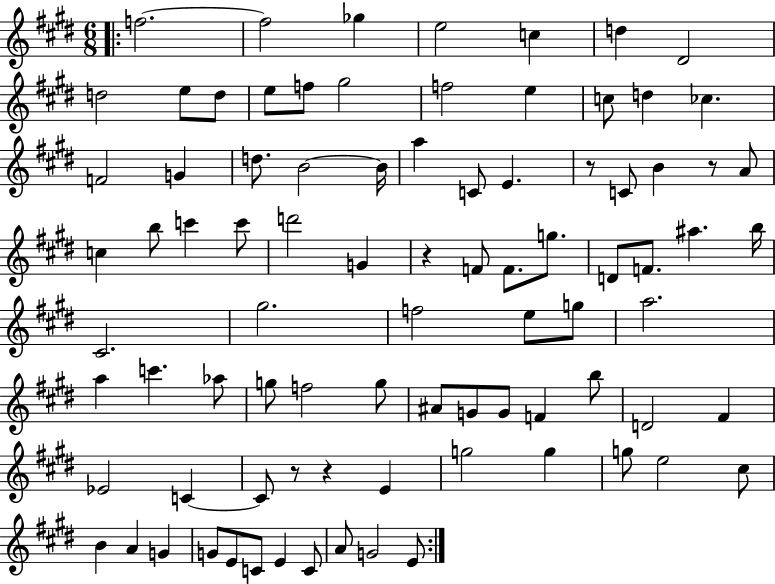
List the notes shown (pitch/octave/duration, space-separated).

F5/h. F5/h Gb5/q E5/h C5/q D5/q D#4/h D5/h E5/e D5/e E5/e F5/e G#5/h F5/h E5/q C5/e D5/q Cb5/q. F4/h G4/q D5/e. B4/h B4/s A5/q C4/e E4/q. R/e C4/e B4/q R/e A4/e C5/q B5/e C6/q C6/e D6/h G4/q R/q F4/e F4/e. G5/e. D4/e F4/e. A#5/q. B5/s C#4/h. G#5/h. F5/h E5/e G5/e A5/h. A5/q C6/q. Ab5/e G5/e F5/h G5/e A#4/e G4/e G4/e F4/q B5/e D4/h F#4/q Eb4/h C4/q C4/e R/e R/q E4/q G5/h G5/q G5/e E5/h C#5/e B4/q A4/q G4/q G4/e E4/e C4/e E4/q C4/e A4/e G4/h E4/e